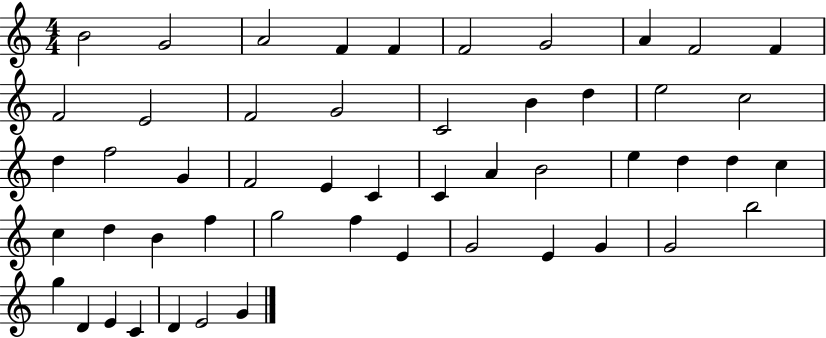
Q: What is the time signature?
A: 4/4